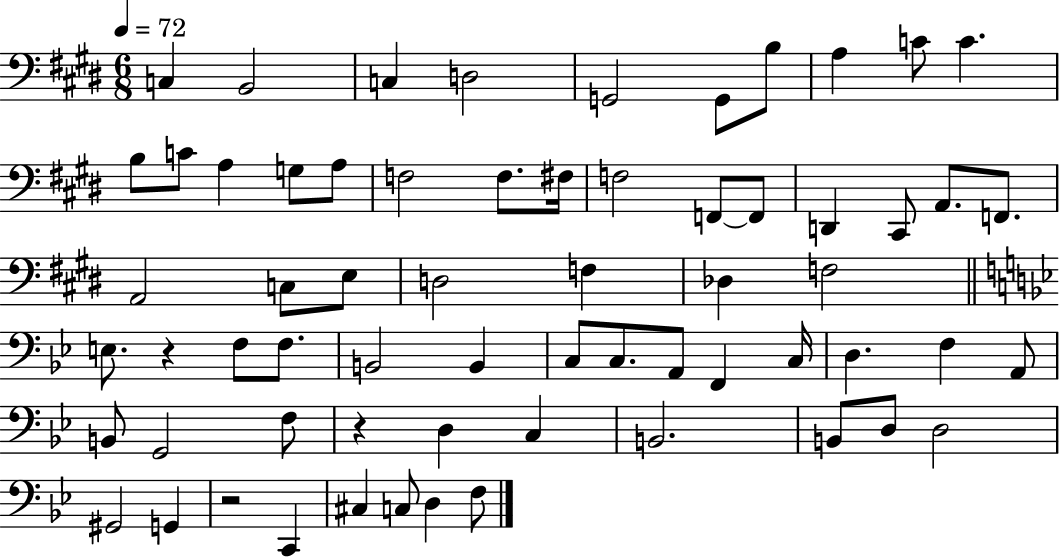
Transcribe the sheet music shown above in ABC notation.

X:1
T:
M:6/8
L:1/8
Q:1/4=72
K:E clef=bass
=C,2 B,,4 | =C,2 =D,4 | =G,,4 =G,, B, | A,2 =C =C3 |
B, =C A,2 =G, A, | =F,4 =F,3/2 ^F,/2 | =F,4 =F,,- =F,, | =D,,2 C,, A,,3/2 =F,,3/2 |
A,,4 =C, E, | =D,4 =F,2 | _D,2 =F,4 ||
K:Gm clef=bass
=E,3/2 z2 F, F,3/2 | =B,,4 =B,,2 | C, C,3/2 A,, F,,2 C,/2 | D,3 F,2 A,, |
=B,, G,,4 F, | z2 D,2 C,2 | =B,,6 | =B,, D, D,4 |
^G,,4 =G,,2 | z4 C,,2 | ^C,2 =C, D,2 F, |]